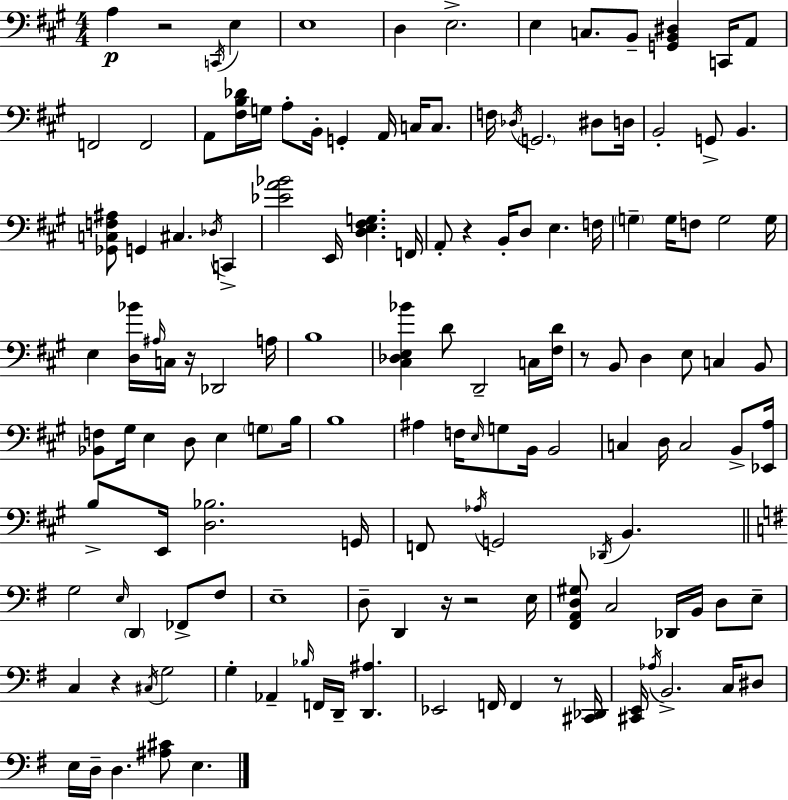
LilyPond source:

{
  \clef bass
  \numericTimeSignature
  \time 4/4
  \key a \major
  a4\p r2 \acciaccatura { c,16 } e4 | e1 | d4 e2.-> | e4 c8. b,8-- <g, b, dis>4 c,16 a,8 | \break f,2 f,2 | a,8 <fis b des'>16 g16 a8-. b,16-. g,4-. a,16 c16 c8. | f16 \acciaccatura { des16 } \parenthesize g,2. dis8 d16 | b,2-. g,8-> b,4. | \break <ges, c f ais>8 g,4 cis4. \acciaccatura { des16 } c,4-> | <ees' a' bes'>2 e,16 <d e fis g>4. f,16 | a,8-. r4 b,16-. d8 e4. f16 | \parenthesize g4-- g16 f8 g2 g16 | \break e4 <d bes'>16 \grace { ais16 } c16 r16 des,2 a16 | b1 | <cis des e bes'>4 d'8 d,2-- c16 <fis d'>16 | r8 b,8 d4 e8 c4 b,8 | \break <bes, f>8 gis16 e4 d8 e4 \parenthesize g8 b16 | b1 | ais4 f16 \grace { e16 } g8 b,16 b,2 | c4 d16 c2 b,8-> <ees, a>16 | \break b8-> e,16 <d bes>2. g,16 | f,8 \acciaccatura { aes16 } g,2 \acciaccatura { des,16 } b,4. | \bar "||" \break \key g \major g2 \grace { e16 } \parenthesize d,4 fes,8-> fis8 | e1-- | d8-- d,4 r16 r2 e16 | <fis, a, d gis>8 c2 des,16 b,16 d8 e8-- | \break c4 r4 \acciaccatura { cis16 } g2 | g4-. aes,4-- \grace { bes16 } f,16 d,16-- <d, ais>4. | ees,2 f,16 f,4 r8 <cis, des,>16 | <cis, e,>16 \acciaccatura { aes16 } b,2.-> c16 dis8 | \break e16 d16-- d4. <ais cis'>8 e4. | \bar "|."
}